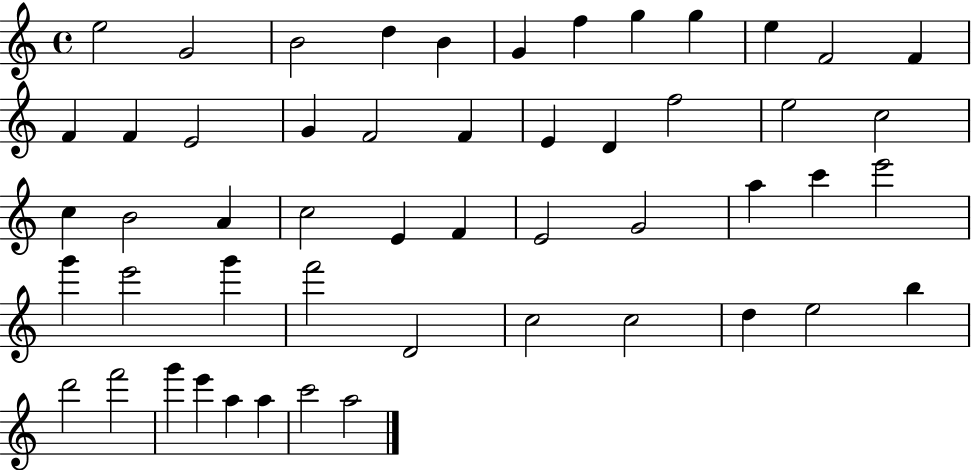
{
  \clef treble
  \time 4/4
  \defaultTimeSignature
  \key c \major
  e''2 g'2 | b'2 d''4 b'4 | g'4 f''4 g''4 g''4 | e''4 f'2 f'4 | \break f'4 f'4 e'2 | g'4 f'2 f'4 | e'4 d'4 f''2 | e''2 c''2 | \break c''4 b'2 a'4 | c''2 e'4 f'4 | e'2 g'2 | a''4 c'''4 e'''2 | \break g'''4 e'''2 g'''4 | f'''2 d'2 | c''2 c''2 | d''4 e''2 b''4 | \break d'''2 f'''2 | g'''4 e'''4 a''4 a''4 | c'''2 a''2 | \bar "|."
}